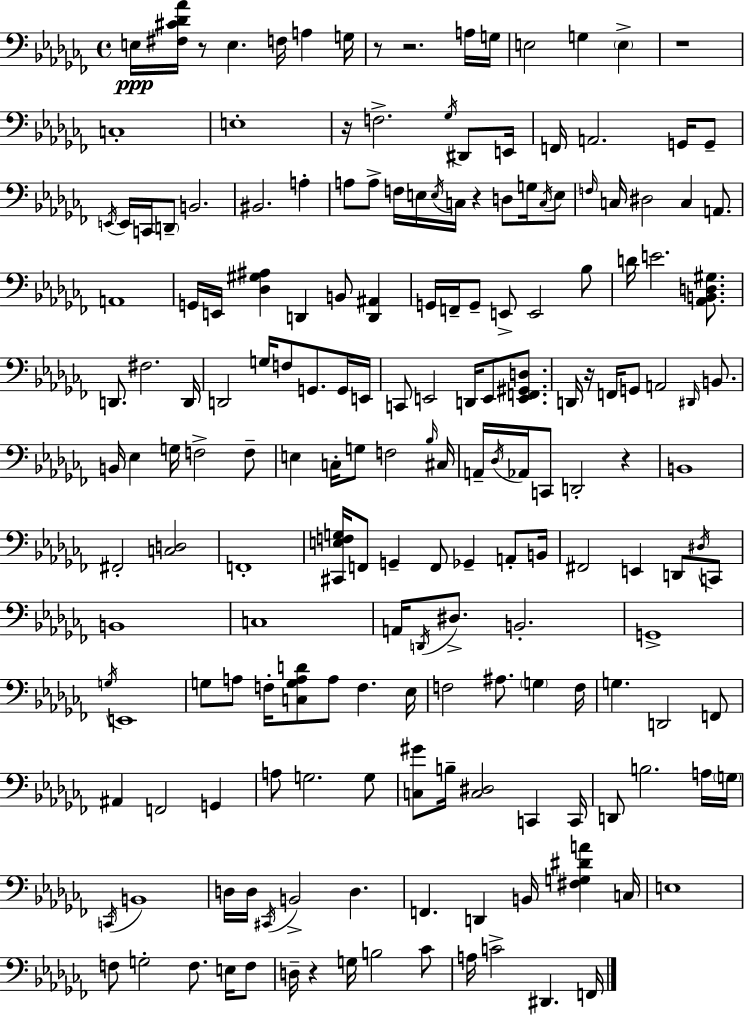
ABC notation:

X:1
T:
M:C
L:1/8
K:Abm clef=bass
!ppp!=E,/2 [^F,^CDA]/2 z =E,3 =F,/2 =A,2 =G,/2 | z z6 =A,/2 =G,/2 | =E,4 =G,2 !accent!=E,2 | z8 |
.=C,8 | .=E,8 | z/2 !accent!=F,6 {/G,/2} ^D,, =E,,/2 | =F,,/2 =A,,6 =G,,/2 !tenuto!=G,, |
{/=E,,/2} =E,,/2 =C,,/2 !tenuto!=D,, =B,,6 | ^B,,6 .=A,2 | =A, !accent!=A, =F,/2 =E,/2 {/=E,/2} =C,/2 z2 =D, =G,/2 {/=C,/2} =E, | {=F,/2} =C,/2 ^D,4 =C,2 =A,,3/2 |
=A,,8 | =G,,/2 =E,,/2 [D,^G,^A,]2 =D,,2 =B,, [=D,,^A,,]2 | =G,,/2 !tenuto!=F,,/2 !tenuto!=G,, !accent!=E,, =E,,4 B, | =D/2 =E6 [A,,=B,,=D,^G,]3/2 |
=D,,3/2 ^F,6 =D,,/2 | =D,,4 =G,/2 =F, =G,,3/2 =G,,/2 =E,,/2 | =C,, =E,,4 =D,,/2 =E,, [=E,,=F,,^G,,=D,]3/2 | =D,,/2 z/2 =F,,/2 =G,, =A,,4 {^D,,/2} =B,,3/2 |
=B,,/2 E,2 =G,/2 !accent!=F,4 !tenuto!=F, | =E,2 .=C,/2 =G, =F,4 {B,/2} ^C,/2 | !tenuto!=A,,/2 {/D,/2} _A,,/2 =C,, .=D,,4 z2 | =B,,8 |
.^F,,4 [=C,=D,]4 | .=F,,8 | [^C,,=E,=F,=G,]/2 =F,, !tenuto!=G,,2 =F,, !tenuto!_G,,2 .=A,, =B,,/2 | ^F,,4 =E,,2 =D,, {/^D,/2} =C,, |
=B,,8 | =C,8 | =A,,/2 {/=D,,/2} !accent!^D,3/2 .=B,,6 | !accent!=G,,8 |
{/=G,/2} =E,,8 | =G, =A, .=F,/2 [=C,=G,=A,=D] =A, =F,3 E,/2 | =F,4 ^A,3/2 =G,2 =F,/2 | =G,3 =D,,4 =F,, |
^A,,2 =F,,4 =G,,2 | =A, =G,6 =G, | [=C,^G] !tenuto!=B,/2 [=C,^D,]4 =C,,2 =C,,/2 | =D,, =B,6 =A,/2 =G,/2 |
{/=C,,/2} =B,,8 | =D,/2 =D,/2 {/^C,,/2} !accent!=B,,4 =D,3 | =F,,3 =D,,2 =B,,/2 [^F,=G,^D=A]2 =C,/2 | =E,8 |
=F, .=G,4 =F,3/2 =E,/2 =F, | !tenuto!=D,/2 z2 =G,/2 =B,4 C | =A,/2 !accent!=C4 ^D,,3 =F,,/2 |]